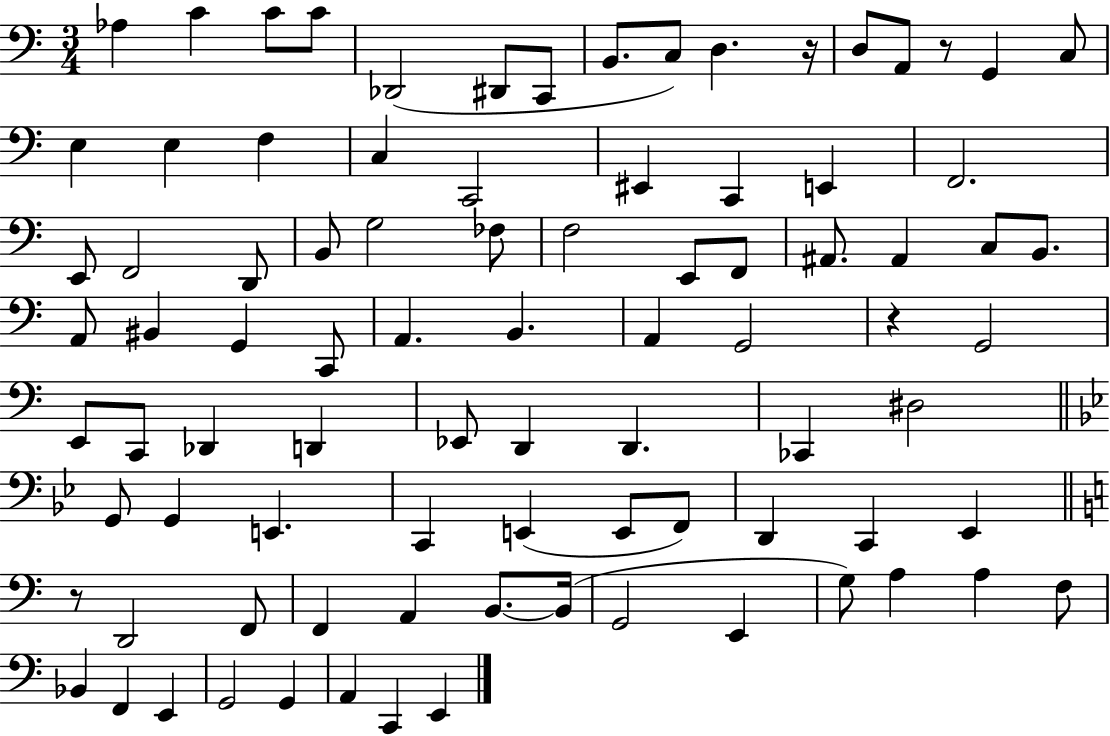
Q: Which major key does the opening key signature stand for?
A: C major